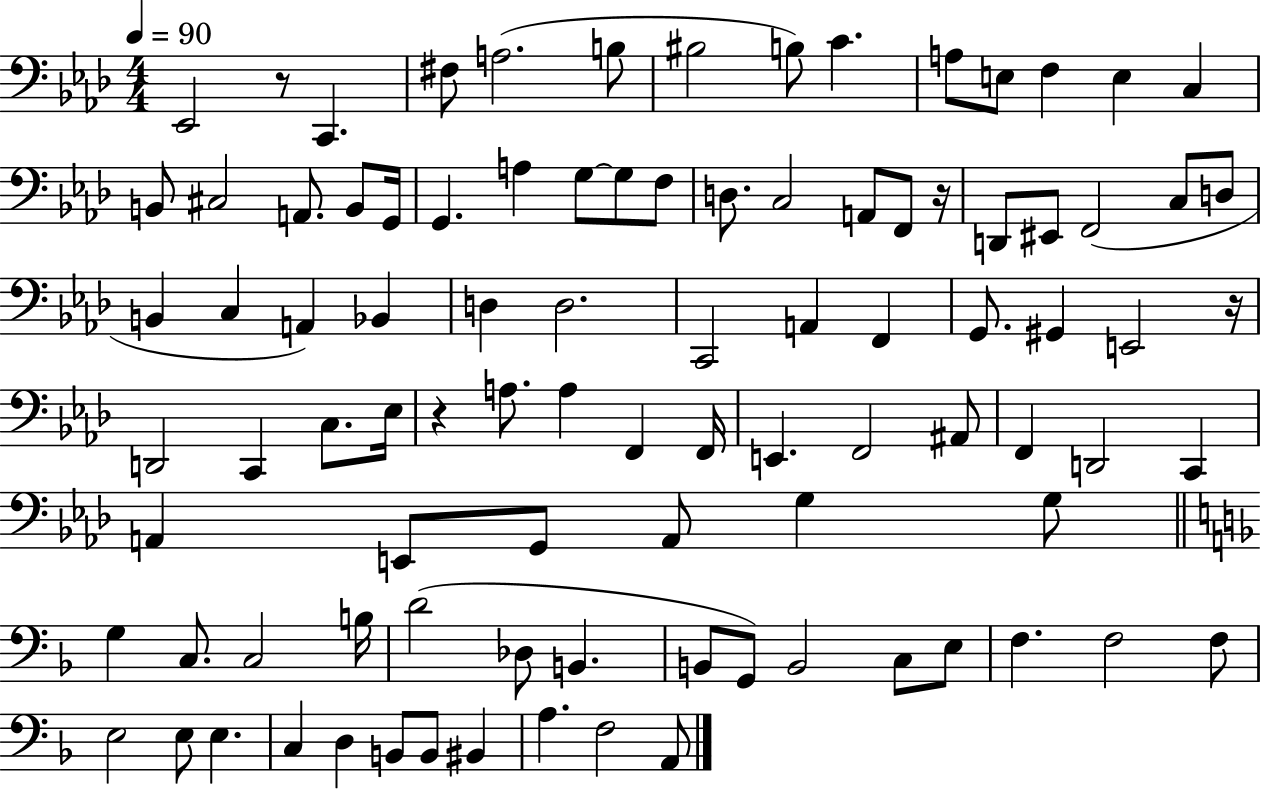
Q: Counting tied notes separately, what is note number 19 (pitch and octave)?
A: G2